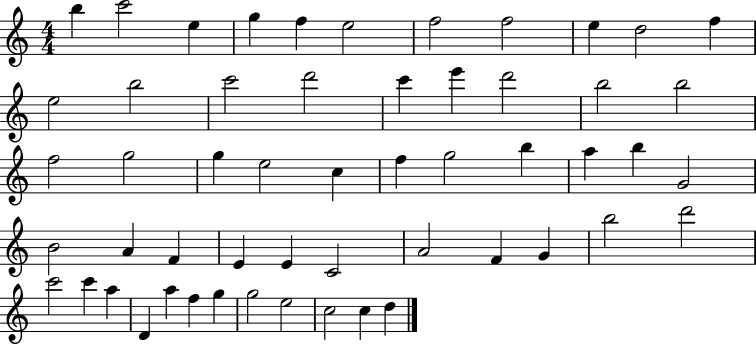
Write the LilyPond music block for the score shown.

{
  \clef treble
  \numericTimeSignature
  \time 4/4
  \key c \major
  b''4 c'''2 e''4 | g''4 f''4 e''2 | f''2 f''2 | e''4 d''2 f''4 | \break e''2 b''2 | c'''2 d'''2 | c'''4 e'''4 d'''2 | b''2 b''2 | \break f''2 g''2 | g''4 e''2 c''4 | f''4 g''2 b''4 | a''4 b''4 g'2 | \break b'2 a'4 f'4 | e'4 e'4 c'2 | a'2 f'4 g'4 | b''2 d'''2 | \break c'''2 c'''4 a''4 | d'4 a''4 f''4 g''4 | g''2 e''2 | c''2 c''4 d''4 | \break \bar "|."
}